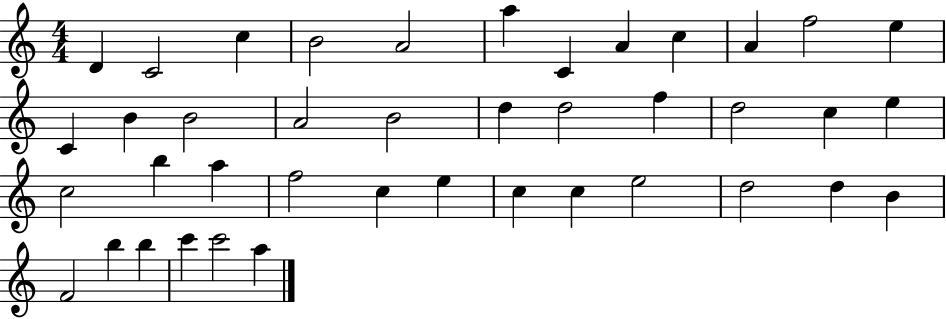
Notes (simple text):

D4/q C4/h C5/q B4/h A4/h A5/q C4/q A4/q C5/q A4/q F5/h E5/q C4/q B4/q B4/h A4/h B4/h D5/q D5/h F5/q D5/h C5/q E5/q C5/h B5/q A5/q F5/h C5/q E5/q C5/q C5/q E5/h D5/h D5/q B4/q F4/h B5/q B5/q C6/q C6/h A5/q